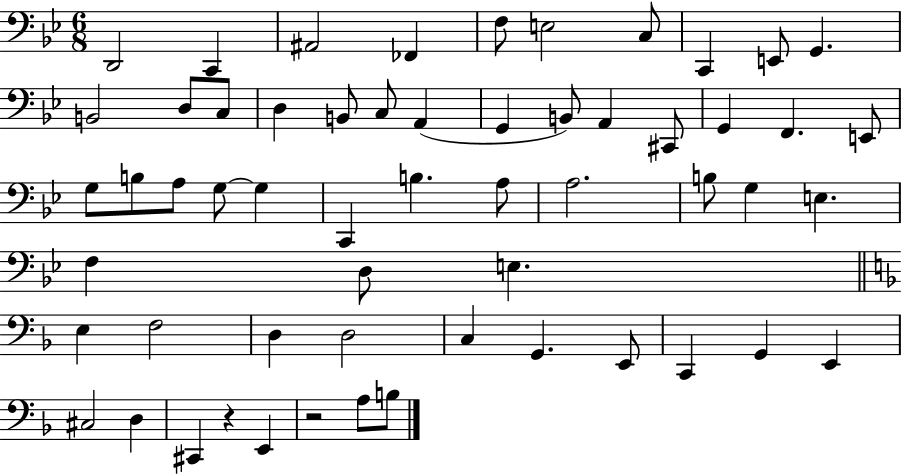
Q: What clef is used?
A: bass